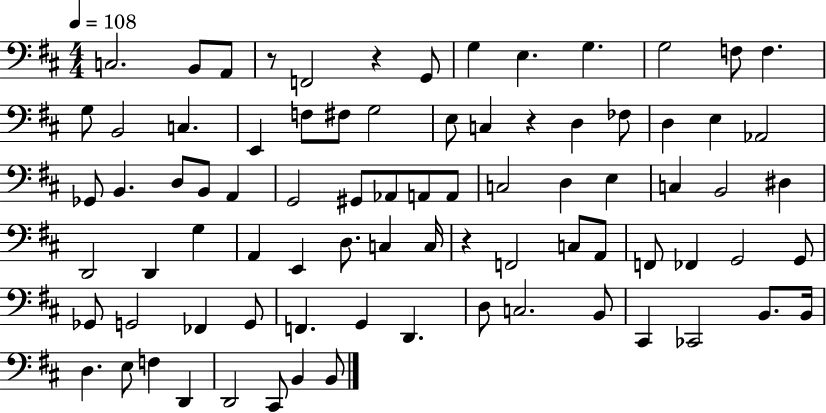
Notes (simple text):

C3/h. B2/e A2/e R/e F2/h R/q G2/e G3/q E3/q. G3/q. G3/h F3/e F3/q. G3/e B2/h C3/q. E2/q F3/e F#3/e G3/h E3/e C3/q R/q D3/q Fb3/e D3/q E3/q Ab2/h Gb2/e B2/q. D3/e B2/e A2/q G2/h G#2/e Ab2/e A2/e A2/e C3/h D3/q E3/q C3/q B2/h D#3/q D2/h D2/q G3/q A2/q E2/q D3/e. C3/q C3/s R/q F2/h C3/e A2/e F2/e Fb2/q G2/h G2/e Gb2/e G2/h Fb2/q G2/e F2/q. G2/q D2/q. D3/e C3/h. B2/e C#2/q Cb2/h B2/e. B2/s D3/q. E3/e F3/q D2/q D2/h C#2/e B2/q B2/e